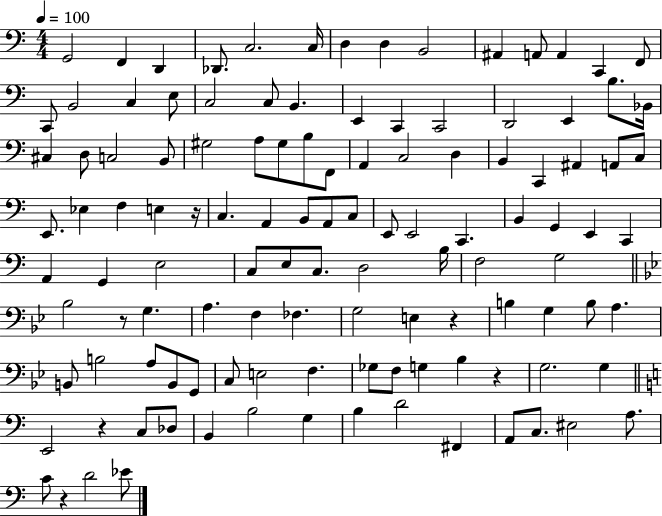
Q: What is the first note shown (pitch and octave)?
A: G2